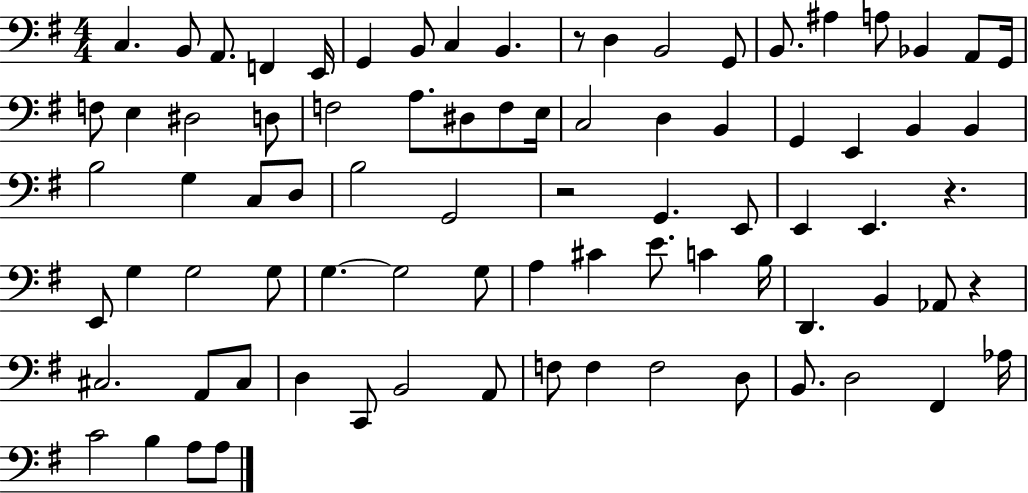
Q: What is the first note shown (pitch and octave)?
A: C3